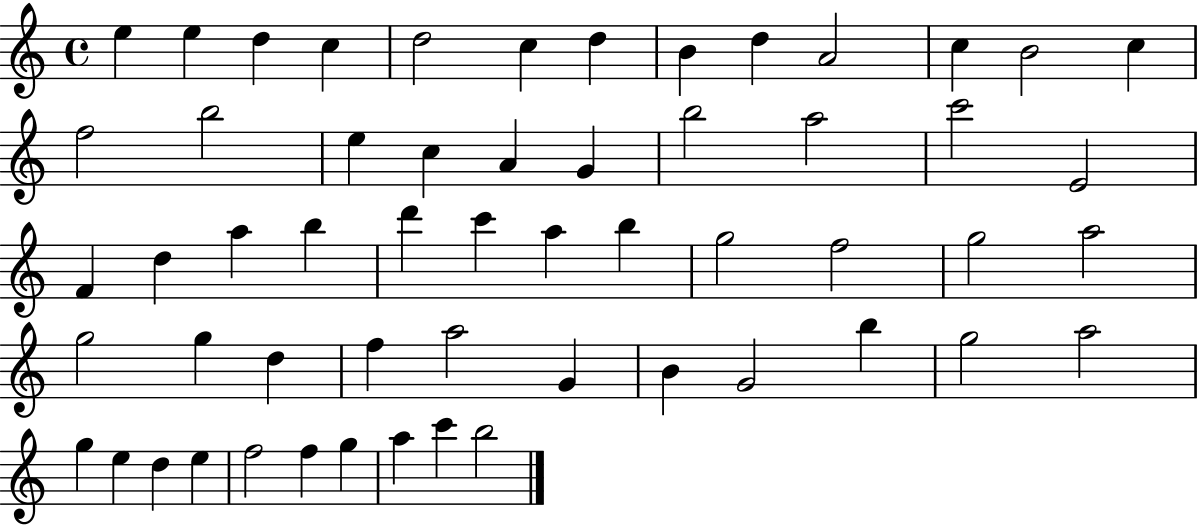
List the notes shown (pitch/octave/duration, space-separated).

E5/q E5/q D5/q C5/q D5/h C5/q D5/q B4/q D5/q A4/h C5/q B4/h C5/q F5/h B5/h E5/q C5/q A4/q G4/q B5/h A5/h C6/h E4/h F4/q D5/q A5/q B5/q D6/q C6/q A5/q B5/q G5/h F5/h G5/h A5/h G5/h G5/q D5/q F5/q A5/h G4/q B4/q G4/h B5/q G5/h A5/h G5/q E5/q D5/q E5/q F5/h F5/q G5/q A5/q C6/q B5/h